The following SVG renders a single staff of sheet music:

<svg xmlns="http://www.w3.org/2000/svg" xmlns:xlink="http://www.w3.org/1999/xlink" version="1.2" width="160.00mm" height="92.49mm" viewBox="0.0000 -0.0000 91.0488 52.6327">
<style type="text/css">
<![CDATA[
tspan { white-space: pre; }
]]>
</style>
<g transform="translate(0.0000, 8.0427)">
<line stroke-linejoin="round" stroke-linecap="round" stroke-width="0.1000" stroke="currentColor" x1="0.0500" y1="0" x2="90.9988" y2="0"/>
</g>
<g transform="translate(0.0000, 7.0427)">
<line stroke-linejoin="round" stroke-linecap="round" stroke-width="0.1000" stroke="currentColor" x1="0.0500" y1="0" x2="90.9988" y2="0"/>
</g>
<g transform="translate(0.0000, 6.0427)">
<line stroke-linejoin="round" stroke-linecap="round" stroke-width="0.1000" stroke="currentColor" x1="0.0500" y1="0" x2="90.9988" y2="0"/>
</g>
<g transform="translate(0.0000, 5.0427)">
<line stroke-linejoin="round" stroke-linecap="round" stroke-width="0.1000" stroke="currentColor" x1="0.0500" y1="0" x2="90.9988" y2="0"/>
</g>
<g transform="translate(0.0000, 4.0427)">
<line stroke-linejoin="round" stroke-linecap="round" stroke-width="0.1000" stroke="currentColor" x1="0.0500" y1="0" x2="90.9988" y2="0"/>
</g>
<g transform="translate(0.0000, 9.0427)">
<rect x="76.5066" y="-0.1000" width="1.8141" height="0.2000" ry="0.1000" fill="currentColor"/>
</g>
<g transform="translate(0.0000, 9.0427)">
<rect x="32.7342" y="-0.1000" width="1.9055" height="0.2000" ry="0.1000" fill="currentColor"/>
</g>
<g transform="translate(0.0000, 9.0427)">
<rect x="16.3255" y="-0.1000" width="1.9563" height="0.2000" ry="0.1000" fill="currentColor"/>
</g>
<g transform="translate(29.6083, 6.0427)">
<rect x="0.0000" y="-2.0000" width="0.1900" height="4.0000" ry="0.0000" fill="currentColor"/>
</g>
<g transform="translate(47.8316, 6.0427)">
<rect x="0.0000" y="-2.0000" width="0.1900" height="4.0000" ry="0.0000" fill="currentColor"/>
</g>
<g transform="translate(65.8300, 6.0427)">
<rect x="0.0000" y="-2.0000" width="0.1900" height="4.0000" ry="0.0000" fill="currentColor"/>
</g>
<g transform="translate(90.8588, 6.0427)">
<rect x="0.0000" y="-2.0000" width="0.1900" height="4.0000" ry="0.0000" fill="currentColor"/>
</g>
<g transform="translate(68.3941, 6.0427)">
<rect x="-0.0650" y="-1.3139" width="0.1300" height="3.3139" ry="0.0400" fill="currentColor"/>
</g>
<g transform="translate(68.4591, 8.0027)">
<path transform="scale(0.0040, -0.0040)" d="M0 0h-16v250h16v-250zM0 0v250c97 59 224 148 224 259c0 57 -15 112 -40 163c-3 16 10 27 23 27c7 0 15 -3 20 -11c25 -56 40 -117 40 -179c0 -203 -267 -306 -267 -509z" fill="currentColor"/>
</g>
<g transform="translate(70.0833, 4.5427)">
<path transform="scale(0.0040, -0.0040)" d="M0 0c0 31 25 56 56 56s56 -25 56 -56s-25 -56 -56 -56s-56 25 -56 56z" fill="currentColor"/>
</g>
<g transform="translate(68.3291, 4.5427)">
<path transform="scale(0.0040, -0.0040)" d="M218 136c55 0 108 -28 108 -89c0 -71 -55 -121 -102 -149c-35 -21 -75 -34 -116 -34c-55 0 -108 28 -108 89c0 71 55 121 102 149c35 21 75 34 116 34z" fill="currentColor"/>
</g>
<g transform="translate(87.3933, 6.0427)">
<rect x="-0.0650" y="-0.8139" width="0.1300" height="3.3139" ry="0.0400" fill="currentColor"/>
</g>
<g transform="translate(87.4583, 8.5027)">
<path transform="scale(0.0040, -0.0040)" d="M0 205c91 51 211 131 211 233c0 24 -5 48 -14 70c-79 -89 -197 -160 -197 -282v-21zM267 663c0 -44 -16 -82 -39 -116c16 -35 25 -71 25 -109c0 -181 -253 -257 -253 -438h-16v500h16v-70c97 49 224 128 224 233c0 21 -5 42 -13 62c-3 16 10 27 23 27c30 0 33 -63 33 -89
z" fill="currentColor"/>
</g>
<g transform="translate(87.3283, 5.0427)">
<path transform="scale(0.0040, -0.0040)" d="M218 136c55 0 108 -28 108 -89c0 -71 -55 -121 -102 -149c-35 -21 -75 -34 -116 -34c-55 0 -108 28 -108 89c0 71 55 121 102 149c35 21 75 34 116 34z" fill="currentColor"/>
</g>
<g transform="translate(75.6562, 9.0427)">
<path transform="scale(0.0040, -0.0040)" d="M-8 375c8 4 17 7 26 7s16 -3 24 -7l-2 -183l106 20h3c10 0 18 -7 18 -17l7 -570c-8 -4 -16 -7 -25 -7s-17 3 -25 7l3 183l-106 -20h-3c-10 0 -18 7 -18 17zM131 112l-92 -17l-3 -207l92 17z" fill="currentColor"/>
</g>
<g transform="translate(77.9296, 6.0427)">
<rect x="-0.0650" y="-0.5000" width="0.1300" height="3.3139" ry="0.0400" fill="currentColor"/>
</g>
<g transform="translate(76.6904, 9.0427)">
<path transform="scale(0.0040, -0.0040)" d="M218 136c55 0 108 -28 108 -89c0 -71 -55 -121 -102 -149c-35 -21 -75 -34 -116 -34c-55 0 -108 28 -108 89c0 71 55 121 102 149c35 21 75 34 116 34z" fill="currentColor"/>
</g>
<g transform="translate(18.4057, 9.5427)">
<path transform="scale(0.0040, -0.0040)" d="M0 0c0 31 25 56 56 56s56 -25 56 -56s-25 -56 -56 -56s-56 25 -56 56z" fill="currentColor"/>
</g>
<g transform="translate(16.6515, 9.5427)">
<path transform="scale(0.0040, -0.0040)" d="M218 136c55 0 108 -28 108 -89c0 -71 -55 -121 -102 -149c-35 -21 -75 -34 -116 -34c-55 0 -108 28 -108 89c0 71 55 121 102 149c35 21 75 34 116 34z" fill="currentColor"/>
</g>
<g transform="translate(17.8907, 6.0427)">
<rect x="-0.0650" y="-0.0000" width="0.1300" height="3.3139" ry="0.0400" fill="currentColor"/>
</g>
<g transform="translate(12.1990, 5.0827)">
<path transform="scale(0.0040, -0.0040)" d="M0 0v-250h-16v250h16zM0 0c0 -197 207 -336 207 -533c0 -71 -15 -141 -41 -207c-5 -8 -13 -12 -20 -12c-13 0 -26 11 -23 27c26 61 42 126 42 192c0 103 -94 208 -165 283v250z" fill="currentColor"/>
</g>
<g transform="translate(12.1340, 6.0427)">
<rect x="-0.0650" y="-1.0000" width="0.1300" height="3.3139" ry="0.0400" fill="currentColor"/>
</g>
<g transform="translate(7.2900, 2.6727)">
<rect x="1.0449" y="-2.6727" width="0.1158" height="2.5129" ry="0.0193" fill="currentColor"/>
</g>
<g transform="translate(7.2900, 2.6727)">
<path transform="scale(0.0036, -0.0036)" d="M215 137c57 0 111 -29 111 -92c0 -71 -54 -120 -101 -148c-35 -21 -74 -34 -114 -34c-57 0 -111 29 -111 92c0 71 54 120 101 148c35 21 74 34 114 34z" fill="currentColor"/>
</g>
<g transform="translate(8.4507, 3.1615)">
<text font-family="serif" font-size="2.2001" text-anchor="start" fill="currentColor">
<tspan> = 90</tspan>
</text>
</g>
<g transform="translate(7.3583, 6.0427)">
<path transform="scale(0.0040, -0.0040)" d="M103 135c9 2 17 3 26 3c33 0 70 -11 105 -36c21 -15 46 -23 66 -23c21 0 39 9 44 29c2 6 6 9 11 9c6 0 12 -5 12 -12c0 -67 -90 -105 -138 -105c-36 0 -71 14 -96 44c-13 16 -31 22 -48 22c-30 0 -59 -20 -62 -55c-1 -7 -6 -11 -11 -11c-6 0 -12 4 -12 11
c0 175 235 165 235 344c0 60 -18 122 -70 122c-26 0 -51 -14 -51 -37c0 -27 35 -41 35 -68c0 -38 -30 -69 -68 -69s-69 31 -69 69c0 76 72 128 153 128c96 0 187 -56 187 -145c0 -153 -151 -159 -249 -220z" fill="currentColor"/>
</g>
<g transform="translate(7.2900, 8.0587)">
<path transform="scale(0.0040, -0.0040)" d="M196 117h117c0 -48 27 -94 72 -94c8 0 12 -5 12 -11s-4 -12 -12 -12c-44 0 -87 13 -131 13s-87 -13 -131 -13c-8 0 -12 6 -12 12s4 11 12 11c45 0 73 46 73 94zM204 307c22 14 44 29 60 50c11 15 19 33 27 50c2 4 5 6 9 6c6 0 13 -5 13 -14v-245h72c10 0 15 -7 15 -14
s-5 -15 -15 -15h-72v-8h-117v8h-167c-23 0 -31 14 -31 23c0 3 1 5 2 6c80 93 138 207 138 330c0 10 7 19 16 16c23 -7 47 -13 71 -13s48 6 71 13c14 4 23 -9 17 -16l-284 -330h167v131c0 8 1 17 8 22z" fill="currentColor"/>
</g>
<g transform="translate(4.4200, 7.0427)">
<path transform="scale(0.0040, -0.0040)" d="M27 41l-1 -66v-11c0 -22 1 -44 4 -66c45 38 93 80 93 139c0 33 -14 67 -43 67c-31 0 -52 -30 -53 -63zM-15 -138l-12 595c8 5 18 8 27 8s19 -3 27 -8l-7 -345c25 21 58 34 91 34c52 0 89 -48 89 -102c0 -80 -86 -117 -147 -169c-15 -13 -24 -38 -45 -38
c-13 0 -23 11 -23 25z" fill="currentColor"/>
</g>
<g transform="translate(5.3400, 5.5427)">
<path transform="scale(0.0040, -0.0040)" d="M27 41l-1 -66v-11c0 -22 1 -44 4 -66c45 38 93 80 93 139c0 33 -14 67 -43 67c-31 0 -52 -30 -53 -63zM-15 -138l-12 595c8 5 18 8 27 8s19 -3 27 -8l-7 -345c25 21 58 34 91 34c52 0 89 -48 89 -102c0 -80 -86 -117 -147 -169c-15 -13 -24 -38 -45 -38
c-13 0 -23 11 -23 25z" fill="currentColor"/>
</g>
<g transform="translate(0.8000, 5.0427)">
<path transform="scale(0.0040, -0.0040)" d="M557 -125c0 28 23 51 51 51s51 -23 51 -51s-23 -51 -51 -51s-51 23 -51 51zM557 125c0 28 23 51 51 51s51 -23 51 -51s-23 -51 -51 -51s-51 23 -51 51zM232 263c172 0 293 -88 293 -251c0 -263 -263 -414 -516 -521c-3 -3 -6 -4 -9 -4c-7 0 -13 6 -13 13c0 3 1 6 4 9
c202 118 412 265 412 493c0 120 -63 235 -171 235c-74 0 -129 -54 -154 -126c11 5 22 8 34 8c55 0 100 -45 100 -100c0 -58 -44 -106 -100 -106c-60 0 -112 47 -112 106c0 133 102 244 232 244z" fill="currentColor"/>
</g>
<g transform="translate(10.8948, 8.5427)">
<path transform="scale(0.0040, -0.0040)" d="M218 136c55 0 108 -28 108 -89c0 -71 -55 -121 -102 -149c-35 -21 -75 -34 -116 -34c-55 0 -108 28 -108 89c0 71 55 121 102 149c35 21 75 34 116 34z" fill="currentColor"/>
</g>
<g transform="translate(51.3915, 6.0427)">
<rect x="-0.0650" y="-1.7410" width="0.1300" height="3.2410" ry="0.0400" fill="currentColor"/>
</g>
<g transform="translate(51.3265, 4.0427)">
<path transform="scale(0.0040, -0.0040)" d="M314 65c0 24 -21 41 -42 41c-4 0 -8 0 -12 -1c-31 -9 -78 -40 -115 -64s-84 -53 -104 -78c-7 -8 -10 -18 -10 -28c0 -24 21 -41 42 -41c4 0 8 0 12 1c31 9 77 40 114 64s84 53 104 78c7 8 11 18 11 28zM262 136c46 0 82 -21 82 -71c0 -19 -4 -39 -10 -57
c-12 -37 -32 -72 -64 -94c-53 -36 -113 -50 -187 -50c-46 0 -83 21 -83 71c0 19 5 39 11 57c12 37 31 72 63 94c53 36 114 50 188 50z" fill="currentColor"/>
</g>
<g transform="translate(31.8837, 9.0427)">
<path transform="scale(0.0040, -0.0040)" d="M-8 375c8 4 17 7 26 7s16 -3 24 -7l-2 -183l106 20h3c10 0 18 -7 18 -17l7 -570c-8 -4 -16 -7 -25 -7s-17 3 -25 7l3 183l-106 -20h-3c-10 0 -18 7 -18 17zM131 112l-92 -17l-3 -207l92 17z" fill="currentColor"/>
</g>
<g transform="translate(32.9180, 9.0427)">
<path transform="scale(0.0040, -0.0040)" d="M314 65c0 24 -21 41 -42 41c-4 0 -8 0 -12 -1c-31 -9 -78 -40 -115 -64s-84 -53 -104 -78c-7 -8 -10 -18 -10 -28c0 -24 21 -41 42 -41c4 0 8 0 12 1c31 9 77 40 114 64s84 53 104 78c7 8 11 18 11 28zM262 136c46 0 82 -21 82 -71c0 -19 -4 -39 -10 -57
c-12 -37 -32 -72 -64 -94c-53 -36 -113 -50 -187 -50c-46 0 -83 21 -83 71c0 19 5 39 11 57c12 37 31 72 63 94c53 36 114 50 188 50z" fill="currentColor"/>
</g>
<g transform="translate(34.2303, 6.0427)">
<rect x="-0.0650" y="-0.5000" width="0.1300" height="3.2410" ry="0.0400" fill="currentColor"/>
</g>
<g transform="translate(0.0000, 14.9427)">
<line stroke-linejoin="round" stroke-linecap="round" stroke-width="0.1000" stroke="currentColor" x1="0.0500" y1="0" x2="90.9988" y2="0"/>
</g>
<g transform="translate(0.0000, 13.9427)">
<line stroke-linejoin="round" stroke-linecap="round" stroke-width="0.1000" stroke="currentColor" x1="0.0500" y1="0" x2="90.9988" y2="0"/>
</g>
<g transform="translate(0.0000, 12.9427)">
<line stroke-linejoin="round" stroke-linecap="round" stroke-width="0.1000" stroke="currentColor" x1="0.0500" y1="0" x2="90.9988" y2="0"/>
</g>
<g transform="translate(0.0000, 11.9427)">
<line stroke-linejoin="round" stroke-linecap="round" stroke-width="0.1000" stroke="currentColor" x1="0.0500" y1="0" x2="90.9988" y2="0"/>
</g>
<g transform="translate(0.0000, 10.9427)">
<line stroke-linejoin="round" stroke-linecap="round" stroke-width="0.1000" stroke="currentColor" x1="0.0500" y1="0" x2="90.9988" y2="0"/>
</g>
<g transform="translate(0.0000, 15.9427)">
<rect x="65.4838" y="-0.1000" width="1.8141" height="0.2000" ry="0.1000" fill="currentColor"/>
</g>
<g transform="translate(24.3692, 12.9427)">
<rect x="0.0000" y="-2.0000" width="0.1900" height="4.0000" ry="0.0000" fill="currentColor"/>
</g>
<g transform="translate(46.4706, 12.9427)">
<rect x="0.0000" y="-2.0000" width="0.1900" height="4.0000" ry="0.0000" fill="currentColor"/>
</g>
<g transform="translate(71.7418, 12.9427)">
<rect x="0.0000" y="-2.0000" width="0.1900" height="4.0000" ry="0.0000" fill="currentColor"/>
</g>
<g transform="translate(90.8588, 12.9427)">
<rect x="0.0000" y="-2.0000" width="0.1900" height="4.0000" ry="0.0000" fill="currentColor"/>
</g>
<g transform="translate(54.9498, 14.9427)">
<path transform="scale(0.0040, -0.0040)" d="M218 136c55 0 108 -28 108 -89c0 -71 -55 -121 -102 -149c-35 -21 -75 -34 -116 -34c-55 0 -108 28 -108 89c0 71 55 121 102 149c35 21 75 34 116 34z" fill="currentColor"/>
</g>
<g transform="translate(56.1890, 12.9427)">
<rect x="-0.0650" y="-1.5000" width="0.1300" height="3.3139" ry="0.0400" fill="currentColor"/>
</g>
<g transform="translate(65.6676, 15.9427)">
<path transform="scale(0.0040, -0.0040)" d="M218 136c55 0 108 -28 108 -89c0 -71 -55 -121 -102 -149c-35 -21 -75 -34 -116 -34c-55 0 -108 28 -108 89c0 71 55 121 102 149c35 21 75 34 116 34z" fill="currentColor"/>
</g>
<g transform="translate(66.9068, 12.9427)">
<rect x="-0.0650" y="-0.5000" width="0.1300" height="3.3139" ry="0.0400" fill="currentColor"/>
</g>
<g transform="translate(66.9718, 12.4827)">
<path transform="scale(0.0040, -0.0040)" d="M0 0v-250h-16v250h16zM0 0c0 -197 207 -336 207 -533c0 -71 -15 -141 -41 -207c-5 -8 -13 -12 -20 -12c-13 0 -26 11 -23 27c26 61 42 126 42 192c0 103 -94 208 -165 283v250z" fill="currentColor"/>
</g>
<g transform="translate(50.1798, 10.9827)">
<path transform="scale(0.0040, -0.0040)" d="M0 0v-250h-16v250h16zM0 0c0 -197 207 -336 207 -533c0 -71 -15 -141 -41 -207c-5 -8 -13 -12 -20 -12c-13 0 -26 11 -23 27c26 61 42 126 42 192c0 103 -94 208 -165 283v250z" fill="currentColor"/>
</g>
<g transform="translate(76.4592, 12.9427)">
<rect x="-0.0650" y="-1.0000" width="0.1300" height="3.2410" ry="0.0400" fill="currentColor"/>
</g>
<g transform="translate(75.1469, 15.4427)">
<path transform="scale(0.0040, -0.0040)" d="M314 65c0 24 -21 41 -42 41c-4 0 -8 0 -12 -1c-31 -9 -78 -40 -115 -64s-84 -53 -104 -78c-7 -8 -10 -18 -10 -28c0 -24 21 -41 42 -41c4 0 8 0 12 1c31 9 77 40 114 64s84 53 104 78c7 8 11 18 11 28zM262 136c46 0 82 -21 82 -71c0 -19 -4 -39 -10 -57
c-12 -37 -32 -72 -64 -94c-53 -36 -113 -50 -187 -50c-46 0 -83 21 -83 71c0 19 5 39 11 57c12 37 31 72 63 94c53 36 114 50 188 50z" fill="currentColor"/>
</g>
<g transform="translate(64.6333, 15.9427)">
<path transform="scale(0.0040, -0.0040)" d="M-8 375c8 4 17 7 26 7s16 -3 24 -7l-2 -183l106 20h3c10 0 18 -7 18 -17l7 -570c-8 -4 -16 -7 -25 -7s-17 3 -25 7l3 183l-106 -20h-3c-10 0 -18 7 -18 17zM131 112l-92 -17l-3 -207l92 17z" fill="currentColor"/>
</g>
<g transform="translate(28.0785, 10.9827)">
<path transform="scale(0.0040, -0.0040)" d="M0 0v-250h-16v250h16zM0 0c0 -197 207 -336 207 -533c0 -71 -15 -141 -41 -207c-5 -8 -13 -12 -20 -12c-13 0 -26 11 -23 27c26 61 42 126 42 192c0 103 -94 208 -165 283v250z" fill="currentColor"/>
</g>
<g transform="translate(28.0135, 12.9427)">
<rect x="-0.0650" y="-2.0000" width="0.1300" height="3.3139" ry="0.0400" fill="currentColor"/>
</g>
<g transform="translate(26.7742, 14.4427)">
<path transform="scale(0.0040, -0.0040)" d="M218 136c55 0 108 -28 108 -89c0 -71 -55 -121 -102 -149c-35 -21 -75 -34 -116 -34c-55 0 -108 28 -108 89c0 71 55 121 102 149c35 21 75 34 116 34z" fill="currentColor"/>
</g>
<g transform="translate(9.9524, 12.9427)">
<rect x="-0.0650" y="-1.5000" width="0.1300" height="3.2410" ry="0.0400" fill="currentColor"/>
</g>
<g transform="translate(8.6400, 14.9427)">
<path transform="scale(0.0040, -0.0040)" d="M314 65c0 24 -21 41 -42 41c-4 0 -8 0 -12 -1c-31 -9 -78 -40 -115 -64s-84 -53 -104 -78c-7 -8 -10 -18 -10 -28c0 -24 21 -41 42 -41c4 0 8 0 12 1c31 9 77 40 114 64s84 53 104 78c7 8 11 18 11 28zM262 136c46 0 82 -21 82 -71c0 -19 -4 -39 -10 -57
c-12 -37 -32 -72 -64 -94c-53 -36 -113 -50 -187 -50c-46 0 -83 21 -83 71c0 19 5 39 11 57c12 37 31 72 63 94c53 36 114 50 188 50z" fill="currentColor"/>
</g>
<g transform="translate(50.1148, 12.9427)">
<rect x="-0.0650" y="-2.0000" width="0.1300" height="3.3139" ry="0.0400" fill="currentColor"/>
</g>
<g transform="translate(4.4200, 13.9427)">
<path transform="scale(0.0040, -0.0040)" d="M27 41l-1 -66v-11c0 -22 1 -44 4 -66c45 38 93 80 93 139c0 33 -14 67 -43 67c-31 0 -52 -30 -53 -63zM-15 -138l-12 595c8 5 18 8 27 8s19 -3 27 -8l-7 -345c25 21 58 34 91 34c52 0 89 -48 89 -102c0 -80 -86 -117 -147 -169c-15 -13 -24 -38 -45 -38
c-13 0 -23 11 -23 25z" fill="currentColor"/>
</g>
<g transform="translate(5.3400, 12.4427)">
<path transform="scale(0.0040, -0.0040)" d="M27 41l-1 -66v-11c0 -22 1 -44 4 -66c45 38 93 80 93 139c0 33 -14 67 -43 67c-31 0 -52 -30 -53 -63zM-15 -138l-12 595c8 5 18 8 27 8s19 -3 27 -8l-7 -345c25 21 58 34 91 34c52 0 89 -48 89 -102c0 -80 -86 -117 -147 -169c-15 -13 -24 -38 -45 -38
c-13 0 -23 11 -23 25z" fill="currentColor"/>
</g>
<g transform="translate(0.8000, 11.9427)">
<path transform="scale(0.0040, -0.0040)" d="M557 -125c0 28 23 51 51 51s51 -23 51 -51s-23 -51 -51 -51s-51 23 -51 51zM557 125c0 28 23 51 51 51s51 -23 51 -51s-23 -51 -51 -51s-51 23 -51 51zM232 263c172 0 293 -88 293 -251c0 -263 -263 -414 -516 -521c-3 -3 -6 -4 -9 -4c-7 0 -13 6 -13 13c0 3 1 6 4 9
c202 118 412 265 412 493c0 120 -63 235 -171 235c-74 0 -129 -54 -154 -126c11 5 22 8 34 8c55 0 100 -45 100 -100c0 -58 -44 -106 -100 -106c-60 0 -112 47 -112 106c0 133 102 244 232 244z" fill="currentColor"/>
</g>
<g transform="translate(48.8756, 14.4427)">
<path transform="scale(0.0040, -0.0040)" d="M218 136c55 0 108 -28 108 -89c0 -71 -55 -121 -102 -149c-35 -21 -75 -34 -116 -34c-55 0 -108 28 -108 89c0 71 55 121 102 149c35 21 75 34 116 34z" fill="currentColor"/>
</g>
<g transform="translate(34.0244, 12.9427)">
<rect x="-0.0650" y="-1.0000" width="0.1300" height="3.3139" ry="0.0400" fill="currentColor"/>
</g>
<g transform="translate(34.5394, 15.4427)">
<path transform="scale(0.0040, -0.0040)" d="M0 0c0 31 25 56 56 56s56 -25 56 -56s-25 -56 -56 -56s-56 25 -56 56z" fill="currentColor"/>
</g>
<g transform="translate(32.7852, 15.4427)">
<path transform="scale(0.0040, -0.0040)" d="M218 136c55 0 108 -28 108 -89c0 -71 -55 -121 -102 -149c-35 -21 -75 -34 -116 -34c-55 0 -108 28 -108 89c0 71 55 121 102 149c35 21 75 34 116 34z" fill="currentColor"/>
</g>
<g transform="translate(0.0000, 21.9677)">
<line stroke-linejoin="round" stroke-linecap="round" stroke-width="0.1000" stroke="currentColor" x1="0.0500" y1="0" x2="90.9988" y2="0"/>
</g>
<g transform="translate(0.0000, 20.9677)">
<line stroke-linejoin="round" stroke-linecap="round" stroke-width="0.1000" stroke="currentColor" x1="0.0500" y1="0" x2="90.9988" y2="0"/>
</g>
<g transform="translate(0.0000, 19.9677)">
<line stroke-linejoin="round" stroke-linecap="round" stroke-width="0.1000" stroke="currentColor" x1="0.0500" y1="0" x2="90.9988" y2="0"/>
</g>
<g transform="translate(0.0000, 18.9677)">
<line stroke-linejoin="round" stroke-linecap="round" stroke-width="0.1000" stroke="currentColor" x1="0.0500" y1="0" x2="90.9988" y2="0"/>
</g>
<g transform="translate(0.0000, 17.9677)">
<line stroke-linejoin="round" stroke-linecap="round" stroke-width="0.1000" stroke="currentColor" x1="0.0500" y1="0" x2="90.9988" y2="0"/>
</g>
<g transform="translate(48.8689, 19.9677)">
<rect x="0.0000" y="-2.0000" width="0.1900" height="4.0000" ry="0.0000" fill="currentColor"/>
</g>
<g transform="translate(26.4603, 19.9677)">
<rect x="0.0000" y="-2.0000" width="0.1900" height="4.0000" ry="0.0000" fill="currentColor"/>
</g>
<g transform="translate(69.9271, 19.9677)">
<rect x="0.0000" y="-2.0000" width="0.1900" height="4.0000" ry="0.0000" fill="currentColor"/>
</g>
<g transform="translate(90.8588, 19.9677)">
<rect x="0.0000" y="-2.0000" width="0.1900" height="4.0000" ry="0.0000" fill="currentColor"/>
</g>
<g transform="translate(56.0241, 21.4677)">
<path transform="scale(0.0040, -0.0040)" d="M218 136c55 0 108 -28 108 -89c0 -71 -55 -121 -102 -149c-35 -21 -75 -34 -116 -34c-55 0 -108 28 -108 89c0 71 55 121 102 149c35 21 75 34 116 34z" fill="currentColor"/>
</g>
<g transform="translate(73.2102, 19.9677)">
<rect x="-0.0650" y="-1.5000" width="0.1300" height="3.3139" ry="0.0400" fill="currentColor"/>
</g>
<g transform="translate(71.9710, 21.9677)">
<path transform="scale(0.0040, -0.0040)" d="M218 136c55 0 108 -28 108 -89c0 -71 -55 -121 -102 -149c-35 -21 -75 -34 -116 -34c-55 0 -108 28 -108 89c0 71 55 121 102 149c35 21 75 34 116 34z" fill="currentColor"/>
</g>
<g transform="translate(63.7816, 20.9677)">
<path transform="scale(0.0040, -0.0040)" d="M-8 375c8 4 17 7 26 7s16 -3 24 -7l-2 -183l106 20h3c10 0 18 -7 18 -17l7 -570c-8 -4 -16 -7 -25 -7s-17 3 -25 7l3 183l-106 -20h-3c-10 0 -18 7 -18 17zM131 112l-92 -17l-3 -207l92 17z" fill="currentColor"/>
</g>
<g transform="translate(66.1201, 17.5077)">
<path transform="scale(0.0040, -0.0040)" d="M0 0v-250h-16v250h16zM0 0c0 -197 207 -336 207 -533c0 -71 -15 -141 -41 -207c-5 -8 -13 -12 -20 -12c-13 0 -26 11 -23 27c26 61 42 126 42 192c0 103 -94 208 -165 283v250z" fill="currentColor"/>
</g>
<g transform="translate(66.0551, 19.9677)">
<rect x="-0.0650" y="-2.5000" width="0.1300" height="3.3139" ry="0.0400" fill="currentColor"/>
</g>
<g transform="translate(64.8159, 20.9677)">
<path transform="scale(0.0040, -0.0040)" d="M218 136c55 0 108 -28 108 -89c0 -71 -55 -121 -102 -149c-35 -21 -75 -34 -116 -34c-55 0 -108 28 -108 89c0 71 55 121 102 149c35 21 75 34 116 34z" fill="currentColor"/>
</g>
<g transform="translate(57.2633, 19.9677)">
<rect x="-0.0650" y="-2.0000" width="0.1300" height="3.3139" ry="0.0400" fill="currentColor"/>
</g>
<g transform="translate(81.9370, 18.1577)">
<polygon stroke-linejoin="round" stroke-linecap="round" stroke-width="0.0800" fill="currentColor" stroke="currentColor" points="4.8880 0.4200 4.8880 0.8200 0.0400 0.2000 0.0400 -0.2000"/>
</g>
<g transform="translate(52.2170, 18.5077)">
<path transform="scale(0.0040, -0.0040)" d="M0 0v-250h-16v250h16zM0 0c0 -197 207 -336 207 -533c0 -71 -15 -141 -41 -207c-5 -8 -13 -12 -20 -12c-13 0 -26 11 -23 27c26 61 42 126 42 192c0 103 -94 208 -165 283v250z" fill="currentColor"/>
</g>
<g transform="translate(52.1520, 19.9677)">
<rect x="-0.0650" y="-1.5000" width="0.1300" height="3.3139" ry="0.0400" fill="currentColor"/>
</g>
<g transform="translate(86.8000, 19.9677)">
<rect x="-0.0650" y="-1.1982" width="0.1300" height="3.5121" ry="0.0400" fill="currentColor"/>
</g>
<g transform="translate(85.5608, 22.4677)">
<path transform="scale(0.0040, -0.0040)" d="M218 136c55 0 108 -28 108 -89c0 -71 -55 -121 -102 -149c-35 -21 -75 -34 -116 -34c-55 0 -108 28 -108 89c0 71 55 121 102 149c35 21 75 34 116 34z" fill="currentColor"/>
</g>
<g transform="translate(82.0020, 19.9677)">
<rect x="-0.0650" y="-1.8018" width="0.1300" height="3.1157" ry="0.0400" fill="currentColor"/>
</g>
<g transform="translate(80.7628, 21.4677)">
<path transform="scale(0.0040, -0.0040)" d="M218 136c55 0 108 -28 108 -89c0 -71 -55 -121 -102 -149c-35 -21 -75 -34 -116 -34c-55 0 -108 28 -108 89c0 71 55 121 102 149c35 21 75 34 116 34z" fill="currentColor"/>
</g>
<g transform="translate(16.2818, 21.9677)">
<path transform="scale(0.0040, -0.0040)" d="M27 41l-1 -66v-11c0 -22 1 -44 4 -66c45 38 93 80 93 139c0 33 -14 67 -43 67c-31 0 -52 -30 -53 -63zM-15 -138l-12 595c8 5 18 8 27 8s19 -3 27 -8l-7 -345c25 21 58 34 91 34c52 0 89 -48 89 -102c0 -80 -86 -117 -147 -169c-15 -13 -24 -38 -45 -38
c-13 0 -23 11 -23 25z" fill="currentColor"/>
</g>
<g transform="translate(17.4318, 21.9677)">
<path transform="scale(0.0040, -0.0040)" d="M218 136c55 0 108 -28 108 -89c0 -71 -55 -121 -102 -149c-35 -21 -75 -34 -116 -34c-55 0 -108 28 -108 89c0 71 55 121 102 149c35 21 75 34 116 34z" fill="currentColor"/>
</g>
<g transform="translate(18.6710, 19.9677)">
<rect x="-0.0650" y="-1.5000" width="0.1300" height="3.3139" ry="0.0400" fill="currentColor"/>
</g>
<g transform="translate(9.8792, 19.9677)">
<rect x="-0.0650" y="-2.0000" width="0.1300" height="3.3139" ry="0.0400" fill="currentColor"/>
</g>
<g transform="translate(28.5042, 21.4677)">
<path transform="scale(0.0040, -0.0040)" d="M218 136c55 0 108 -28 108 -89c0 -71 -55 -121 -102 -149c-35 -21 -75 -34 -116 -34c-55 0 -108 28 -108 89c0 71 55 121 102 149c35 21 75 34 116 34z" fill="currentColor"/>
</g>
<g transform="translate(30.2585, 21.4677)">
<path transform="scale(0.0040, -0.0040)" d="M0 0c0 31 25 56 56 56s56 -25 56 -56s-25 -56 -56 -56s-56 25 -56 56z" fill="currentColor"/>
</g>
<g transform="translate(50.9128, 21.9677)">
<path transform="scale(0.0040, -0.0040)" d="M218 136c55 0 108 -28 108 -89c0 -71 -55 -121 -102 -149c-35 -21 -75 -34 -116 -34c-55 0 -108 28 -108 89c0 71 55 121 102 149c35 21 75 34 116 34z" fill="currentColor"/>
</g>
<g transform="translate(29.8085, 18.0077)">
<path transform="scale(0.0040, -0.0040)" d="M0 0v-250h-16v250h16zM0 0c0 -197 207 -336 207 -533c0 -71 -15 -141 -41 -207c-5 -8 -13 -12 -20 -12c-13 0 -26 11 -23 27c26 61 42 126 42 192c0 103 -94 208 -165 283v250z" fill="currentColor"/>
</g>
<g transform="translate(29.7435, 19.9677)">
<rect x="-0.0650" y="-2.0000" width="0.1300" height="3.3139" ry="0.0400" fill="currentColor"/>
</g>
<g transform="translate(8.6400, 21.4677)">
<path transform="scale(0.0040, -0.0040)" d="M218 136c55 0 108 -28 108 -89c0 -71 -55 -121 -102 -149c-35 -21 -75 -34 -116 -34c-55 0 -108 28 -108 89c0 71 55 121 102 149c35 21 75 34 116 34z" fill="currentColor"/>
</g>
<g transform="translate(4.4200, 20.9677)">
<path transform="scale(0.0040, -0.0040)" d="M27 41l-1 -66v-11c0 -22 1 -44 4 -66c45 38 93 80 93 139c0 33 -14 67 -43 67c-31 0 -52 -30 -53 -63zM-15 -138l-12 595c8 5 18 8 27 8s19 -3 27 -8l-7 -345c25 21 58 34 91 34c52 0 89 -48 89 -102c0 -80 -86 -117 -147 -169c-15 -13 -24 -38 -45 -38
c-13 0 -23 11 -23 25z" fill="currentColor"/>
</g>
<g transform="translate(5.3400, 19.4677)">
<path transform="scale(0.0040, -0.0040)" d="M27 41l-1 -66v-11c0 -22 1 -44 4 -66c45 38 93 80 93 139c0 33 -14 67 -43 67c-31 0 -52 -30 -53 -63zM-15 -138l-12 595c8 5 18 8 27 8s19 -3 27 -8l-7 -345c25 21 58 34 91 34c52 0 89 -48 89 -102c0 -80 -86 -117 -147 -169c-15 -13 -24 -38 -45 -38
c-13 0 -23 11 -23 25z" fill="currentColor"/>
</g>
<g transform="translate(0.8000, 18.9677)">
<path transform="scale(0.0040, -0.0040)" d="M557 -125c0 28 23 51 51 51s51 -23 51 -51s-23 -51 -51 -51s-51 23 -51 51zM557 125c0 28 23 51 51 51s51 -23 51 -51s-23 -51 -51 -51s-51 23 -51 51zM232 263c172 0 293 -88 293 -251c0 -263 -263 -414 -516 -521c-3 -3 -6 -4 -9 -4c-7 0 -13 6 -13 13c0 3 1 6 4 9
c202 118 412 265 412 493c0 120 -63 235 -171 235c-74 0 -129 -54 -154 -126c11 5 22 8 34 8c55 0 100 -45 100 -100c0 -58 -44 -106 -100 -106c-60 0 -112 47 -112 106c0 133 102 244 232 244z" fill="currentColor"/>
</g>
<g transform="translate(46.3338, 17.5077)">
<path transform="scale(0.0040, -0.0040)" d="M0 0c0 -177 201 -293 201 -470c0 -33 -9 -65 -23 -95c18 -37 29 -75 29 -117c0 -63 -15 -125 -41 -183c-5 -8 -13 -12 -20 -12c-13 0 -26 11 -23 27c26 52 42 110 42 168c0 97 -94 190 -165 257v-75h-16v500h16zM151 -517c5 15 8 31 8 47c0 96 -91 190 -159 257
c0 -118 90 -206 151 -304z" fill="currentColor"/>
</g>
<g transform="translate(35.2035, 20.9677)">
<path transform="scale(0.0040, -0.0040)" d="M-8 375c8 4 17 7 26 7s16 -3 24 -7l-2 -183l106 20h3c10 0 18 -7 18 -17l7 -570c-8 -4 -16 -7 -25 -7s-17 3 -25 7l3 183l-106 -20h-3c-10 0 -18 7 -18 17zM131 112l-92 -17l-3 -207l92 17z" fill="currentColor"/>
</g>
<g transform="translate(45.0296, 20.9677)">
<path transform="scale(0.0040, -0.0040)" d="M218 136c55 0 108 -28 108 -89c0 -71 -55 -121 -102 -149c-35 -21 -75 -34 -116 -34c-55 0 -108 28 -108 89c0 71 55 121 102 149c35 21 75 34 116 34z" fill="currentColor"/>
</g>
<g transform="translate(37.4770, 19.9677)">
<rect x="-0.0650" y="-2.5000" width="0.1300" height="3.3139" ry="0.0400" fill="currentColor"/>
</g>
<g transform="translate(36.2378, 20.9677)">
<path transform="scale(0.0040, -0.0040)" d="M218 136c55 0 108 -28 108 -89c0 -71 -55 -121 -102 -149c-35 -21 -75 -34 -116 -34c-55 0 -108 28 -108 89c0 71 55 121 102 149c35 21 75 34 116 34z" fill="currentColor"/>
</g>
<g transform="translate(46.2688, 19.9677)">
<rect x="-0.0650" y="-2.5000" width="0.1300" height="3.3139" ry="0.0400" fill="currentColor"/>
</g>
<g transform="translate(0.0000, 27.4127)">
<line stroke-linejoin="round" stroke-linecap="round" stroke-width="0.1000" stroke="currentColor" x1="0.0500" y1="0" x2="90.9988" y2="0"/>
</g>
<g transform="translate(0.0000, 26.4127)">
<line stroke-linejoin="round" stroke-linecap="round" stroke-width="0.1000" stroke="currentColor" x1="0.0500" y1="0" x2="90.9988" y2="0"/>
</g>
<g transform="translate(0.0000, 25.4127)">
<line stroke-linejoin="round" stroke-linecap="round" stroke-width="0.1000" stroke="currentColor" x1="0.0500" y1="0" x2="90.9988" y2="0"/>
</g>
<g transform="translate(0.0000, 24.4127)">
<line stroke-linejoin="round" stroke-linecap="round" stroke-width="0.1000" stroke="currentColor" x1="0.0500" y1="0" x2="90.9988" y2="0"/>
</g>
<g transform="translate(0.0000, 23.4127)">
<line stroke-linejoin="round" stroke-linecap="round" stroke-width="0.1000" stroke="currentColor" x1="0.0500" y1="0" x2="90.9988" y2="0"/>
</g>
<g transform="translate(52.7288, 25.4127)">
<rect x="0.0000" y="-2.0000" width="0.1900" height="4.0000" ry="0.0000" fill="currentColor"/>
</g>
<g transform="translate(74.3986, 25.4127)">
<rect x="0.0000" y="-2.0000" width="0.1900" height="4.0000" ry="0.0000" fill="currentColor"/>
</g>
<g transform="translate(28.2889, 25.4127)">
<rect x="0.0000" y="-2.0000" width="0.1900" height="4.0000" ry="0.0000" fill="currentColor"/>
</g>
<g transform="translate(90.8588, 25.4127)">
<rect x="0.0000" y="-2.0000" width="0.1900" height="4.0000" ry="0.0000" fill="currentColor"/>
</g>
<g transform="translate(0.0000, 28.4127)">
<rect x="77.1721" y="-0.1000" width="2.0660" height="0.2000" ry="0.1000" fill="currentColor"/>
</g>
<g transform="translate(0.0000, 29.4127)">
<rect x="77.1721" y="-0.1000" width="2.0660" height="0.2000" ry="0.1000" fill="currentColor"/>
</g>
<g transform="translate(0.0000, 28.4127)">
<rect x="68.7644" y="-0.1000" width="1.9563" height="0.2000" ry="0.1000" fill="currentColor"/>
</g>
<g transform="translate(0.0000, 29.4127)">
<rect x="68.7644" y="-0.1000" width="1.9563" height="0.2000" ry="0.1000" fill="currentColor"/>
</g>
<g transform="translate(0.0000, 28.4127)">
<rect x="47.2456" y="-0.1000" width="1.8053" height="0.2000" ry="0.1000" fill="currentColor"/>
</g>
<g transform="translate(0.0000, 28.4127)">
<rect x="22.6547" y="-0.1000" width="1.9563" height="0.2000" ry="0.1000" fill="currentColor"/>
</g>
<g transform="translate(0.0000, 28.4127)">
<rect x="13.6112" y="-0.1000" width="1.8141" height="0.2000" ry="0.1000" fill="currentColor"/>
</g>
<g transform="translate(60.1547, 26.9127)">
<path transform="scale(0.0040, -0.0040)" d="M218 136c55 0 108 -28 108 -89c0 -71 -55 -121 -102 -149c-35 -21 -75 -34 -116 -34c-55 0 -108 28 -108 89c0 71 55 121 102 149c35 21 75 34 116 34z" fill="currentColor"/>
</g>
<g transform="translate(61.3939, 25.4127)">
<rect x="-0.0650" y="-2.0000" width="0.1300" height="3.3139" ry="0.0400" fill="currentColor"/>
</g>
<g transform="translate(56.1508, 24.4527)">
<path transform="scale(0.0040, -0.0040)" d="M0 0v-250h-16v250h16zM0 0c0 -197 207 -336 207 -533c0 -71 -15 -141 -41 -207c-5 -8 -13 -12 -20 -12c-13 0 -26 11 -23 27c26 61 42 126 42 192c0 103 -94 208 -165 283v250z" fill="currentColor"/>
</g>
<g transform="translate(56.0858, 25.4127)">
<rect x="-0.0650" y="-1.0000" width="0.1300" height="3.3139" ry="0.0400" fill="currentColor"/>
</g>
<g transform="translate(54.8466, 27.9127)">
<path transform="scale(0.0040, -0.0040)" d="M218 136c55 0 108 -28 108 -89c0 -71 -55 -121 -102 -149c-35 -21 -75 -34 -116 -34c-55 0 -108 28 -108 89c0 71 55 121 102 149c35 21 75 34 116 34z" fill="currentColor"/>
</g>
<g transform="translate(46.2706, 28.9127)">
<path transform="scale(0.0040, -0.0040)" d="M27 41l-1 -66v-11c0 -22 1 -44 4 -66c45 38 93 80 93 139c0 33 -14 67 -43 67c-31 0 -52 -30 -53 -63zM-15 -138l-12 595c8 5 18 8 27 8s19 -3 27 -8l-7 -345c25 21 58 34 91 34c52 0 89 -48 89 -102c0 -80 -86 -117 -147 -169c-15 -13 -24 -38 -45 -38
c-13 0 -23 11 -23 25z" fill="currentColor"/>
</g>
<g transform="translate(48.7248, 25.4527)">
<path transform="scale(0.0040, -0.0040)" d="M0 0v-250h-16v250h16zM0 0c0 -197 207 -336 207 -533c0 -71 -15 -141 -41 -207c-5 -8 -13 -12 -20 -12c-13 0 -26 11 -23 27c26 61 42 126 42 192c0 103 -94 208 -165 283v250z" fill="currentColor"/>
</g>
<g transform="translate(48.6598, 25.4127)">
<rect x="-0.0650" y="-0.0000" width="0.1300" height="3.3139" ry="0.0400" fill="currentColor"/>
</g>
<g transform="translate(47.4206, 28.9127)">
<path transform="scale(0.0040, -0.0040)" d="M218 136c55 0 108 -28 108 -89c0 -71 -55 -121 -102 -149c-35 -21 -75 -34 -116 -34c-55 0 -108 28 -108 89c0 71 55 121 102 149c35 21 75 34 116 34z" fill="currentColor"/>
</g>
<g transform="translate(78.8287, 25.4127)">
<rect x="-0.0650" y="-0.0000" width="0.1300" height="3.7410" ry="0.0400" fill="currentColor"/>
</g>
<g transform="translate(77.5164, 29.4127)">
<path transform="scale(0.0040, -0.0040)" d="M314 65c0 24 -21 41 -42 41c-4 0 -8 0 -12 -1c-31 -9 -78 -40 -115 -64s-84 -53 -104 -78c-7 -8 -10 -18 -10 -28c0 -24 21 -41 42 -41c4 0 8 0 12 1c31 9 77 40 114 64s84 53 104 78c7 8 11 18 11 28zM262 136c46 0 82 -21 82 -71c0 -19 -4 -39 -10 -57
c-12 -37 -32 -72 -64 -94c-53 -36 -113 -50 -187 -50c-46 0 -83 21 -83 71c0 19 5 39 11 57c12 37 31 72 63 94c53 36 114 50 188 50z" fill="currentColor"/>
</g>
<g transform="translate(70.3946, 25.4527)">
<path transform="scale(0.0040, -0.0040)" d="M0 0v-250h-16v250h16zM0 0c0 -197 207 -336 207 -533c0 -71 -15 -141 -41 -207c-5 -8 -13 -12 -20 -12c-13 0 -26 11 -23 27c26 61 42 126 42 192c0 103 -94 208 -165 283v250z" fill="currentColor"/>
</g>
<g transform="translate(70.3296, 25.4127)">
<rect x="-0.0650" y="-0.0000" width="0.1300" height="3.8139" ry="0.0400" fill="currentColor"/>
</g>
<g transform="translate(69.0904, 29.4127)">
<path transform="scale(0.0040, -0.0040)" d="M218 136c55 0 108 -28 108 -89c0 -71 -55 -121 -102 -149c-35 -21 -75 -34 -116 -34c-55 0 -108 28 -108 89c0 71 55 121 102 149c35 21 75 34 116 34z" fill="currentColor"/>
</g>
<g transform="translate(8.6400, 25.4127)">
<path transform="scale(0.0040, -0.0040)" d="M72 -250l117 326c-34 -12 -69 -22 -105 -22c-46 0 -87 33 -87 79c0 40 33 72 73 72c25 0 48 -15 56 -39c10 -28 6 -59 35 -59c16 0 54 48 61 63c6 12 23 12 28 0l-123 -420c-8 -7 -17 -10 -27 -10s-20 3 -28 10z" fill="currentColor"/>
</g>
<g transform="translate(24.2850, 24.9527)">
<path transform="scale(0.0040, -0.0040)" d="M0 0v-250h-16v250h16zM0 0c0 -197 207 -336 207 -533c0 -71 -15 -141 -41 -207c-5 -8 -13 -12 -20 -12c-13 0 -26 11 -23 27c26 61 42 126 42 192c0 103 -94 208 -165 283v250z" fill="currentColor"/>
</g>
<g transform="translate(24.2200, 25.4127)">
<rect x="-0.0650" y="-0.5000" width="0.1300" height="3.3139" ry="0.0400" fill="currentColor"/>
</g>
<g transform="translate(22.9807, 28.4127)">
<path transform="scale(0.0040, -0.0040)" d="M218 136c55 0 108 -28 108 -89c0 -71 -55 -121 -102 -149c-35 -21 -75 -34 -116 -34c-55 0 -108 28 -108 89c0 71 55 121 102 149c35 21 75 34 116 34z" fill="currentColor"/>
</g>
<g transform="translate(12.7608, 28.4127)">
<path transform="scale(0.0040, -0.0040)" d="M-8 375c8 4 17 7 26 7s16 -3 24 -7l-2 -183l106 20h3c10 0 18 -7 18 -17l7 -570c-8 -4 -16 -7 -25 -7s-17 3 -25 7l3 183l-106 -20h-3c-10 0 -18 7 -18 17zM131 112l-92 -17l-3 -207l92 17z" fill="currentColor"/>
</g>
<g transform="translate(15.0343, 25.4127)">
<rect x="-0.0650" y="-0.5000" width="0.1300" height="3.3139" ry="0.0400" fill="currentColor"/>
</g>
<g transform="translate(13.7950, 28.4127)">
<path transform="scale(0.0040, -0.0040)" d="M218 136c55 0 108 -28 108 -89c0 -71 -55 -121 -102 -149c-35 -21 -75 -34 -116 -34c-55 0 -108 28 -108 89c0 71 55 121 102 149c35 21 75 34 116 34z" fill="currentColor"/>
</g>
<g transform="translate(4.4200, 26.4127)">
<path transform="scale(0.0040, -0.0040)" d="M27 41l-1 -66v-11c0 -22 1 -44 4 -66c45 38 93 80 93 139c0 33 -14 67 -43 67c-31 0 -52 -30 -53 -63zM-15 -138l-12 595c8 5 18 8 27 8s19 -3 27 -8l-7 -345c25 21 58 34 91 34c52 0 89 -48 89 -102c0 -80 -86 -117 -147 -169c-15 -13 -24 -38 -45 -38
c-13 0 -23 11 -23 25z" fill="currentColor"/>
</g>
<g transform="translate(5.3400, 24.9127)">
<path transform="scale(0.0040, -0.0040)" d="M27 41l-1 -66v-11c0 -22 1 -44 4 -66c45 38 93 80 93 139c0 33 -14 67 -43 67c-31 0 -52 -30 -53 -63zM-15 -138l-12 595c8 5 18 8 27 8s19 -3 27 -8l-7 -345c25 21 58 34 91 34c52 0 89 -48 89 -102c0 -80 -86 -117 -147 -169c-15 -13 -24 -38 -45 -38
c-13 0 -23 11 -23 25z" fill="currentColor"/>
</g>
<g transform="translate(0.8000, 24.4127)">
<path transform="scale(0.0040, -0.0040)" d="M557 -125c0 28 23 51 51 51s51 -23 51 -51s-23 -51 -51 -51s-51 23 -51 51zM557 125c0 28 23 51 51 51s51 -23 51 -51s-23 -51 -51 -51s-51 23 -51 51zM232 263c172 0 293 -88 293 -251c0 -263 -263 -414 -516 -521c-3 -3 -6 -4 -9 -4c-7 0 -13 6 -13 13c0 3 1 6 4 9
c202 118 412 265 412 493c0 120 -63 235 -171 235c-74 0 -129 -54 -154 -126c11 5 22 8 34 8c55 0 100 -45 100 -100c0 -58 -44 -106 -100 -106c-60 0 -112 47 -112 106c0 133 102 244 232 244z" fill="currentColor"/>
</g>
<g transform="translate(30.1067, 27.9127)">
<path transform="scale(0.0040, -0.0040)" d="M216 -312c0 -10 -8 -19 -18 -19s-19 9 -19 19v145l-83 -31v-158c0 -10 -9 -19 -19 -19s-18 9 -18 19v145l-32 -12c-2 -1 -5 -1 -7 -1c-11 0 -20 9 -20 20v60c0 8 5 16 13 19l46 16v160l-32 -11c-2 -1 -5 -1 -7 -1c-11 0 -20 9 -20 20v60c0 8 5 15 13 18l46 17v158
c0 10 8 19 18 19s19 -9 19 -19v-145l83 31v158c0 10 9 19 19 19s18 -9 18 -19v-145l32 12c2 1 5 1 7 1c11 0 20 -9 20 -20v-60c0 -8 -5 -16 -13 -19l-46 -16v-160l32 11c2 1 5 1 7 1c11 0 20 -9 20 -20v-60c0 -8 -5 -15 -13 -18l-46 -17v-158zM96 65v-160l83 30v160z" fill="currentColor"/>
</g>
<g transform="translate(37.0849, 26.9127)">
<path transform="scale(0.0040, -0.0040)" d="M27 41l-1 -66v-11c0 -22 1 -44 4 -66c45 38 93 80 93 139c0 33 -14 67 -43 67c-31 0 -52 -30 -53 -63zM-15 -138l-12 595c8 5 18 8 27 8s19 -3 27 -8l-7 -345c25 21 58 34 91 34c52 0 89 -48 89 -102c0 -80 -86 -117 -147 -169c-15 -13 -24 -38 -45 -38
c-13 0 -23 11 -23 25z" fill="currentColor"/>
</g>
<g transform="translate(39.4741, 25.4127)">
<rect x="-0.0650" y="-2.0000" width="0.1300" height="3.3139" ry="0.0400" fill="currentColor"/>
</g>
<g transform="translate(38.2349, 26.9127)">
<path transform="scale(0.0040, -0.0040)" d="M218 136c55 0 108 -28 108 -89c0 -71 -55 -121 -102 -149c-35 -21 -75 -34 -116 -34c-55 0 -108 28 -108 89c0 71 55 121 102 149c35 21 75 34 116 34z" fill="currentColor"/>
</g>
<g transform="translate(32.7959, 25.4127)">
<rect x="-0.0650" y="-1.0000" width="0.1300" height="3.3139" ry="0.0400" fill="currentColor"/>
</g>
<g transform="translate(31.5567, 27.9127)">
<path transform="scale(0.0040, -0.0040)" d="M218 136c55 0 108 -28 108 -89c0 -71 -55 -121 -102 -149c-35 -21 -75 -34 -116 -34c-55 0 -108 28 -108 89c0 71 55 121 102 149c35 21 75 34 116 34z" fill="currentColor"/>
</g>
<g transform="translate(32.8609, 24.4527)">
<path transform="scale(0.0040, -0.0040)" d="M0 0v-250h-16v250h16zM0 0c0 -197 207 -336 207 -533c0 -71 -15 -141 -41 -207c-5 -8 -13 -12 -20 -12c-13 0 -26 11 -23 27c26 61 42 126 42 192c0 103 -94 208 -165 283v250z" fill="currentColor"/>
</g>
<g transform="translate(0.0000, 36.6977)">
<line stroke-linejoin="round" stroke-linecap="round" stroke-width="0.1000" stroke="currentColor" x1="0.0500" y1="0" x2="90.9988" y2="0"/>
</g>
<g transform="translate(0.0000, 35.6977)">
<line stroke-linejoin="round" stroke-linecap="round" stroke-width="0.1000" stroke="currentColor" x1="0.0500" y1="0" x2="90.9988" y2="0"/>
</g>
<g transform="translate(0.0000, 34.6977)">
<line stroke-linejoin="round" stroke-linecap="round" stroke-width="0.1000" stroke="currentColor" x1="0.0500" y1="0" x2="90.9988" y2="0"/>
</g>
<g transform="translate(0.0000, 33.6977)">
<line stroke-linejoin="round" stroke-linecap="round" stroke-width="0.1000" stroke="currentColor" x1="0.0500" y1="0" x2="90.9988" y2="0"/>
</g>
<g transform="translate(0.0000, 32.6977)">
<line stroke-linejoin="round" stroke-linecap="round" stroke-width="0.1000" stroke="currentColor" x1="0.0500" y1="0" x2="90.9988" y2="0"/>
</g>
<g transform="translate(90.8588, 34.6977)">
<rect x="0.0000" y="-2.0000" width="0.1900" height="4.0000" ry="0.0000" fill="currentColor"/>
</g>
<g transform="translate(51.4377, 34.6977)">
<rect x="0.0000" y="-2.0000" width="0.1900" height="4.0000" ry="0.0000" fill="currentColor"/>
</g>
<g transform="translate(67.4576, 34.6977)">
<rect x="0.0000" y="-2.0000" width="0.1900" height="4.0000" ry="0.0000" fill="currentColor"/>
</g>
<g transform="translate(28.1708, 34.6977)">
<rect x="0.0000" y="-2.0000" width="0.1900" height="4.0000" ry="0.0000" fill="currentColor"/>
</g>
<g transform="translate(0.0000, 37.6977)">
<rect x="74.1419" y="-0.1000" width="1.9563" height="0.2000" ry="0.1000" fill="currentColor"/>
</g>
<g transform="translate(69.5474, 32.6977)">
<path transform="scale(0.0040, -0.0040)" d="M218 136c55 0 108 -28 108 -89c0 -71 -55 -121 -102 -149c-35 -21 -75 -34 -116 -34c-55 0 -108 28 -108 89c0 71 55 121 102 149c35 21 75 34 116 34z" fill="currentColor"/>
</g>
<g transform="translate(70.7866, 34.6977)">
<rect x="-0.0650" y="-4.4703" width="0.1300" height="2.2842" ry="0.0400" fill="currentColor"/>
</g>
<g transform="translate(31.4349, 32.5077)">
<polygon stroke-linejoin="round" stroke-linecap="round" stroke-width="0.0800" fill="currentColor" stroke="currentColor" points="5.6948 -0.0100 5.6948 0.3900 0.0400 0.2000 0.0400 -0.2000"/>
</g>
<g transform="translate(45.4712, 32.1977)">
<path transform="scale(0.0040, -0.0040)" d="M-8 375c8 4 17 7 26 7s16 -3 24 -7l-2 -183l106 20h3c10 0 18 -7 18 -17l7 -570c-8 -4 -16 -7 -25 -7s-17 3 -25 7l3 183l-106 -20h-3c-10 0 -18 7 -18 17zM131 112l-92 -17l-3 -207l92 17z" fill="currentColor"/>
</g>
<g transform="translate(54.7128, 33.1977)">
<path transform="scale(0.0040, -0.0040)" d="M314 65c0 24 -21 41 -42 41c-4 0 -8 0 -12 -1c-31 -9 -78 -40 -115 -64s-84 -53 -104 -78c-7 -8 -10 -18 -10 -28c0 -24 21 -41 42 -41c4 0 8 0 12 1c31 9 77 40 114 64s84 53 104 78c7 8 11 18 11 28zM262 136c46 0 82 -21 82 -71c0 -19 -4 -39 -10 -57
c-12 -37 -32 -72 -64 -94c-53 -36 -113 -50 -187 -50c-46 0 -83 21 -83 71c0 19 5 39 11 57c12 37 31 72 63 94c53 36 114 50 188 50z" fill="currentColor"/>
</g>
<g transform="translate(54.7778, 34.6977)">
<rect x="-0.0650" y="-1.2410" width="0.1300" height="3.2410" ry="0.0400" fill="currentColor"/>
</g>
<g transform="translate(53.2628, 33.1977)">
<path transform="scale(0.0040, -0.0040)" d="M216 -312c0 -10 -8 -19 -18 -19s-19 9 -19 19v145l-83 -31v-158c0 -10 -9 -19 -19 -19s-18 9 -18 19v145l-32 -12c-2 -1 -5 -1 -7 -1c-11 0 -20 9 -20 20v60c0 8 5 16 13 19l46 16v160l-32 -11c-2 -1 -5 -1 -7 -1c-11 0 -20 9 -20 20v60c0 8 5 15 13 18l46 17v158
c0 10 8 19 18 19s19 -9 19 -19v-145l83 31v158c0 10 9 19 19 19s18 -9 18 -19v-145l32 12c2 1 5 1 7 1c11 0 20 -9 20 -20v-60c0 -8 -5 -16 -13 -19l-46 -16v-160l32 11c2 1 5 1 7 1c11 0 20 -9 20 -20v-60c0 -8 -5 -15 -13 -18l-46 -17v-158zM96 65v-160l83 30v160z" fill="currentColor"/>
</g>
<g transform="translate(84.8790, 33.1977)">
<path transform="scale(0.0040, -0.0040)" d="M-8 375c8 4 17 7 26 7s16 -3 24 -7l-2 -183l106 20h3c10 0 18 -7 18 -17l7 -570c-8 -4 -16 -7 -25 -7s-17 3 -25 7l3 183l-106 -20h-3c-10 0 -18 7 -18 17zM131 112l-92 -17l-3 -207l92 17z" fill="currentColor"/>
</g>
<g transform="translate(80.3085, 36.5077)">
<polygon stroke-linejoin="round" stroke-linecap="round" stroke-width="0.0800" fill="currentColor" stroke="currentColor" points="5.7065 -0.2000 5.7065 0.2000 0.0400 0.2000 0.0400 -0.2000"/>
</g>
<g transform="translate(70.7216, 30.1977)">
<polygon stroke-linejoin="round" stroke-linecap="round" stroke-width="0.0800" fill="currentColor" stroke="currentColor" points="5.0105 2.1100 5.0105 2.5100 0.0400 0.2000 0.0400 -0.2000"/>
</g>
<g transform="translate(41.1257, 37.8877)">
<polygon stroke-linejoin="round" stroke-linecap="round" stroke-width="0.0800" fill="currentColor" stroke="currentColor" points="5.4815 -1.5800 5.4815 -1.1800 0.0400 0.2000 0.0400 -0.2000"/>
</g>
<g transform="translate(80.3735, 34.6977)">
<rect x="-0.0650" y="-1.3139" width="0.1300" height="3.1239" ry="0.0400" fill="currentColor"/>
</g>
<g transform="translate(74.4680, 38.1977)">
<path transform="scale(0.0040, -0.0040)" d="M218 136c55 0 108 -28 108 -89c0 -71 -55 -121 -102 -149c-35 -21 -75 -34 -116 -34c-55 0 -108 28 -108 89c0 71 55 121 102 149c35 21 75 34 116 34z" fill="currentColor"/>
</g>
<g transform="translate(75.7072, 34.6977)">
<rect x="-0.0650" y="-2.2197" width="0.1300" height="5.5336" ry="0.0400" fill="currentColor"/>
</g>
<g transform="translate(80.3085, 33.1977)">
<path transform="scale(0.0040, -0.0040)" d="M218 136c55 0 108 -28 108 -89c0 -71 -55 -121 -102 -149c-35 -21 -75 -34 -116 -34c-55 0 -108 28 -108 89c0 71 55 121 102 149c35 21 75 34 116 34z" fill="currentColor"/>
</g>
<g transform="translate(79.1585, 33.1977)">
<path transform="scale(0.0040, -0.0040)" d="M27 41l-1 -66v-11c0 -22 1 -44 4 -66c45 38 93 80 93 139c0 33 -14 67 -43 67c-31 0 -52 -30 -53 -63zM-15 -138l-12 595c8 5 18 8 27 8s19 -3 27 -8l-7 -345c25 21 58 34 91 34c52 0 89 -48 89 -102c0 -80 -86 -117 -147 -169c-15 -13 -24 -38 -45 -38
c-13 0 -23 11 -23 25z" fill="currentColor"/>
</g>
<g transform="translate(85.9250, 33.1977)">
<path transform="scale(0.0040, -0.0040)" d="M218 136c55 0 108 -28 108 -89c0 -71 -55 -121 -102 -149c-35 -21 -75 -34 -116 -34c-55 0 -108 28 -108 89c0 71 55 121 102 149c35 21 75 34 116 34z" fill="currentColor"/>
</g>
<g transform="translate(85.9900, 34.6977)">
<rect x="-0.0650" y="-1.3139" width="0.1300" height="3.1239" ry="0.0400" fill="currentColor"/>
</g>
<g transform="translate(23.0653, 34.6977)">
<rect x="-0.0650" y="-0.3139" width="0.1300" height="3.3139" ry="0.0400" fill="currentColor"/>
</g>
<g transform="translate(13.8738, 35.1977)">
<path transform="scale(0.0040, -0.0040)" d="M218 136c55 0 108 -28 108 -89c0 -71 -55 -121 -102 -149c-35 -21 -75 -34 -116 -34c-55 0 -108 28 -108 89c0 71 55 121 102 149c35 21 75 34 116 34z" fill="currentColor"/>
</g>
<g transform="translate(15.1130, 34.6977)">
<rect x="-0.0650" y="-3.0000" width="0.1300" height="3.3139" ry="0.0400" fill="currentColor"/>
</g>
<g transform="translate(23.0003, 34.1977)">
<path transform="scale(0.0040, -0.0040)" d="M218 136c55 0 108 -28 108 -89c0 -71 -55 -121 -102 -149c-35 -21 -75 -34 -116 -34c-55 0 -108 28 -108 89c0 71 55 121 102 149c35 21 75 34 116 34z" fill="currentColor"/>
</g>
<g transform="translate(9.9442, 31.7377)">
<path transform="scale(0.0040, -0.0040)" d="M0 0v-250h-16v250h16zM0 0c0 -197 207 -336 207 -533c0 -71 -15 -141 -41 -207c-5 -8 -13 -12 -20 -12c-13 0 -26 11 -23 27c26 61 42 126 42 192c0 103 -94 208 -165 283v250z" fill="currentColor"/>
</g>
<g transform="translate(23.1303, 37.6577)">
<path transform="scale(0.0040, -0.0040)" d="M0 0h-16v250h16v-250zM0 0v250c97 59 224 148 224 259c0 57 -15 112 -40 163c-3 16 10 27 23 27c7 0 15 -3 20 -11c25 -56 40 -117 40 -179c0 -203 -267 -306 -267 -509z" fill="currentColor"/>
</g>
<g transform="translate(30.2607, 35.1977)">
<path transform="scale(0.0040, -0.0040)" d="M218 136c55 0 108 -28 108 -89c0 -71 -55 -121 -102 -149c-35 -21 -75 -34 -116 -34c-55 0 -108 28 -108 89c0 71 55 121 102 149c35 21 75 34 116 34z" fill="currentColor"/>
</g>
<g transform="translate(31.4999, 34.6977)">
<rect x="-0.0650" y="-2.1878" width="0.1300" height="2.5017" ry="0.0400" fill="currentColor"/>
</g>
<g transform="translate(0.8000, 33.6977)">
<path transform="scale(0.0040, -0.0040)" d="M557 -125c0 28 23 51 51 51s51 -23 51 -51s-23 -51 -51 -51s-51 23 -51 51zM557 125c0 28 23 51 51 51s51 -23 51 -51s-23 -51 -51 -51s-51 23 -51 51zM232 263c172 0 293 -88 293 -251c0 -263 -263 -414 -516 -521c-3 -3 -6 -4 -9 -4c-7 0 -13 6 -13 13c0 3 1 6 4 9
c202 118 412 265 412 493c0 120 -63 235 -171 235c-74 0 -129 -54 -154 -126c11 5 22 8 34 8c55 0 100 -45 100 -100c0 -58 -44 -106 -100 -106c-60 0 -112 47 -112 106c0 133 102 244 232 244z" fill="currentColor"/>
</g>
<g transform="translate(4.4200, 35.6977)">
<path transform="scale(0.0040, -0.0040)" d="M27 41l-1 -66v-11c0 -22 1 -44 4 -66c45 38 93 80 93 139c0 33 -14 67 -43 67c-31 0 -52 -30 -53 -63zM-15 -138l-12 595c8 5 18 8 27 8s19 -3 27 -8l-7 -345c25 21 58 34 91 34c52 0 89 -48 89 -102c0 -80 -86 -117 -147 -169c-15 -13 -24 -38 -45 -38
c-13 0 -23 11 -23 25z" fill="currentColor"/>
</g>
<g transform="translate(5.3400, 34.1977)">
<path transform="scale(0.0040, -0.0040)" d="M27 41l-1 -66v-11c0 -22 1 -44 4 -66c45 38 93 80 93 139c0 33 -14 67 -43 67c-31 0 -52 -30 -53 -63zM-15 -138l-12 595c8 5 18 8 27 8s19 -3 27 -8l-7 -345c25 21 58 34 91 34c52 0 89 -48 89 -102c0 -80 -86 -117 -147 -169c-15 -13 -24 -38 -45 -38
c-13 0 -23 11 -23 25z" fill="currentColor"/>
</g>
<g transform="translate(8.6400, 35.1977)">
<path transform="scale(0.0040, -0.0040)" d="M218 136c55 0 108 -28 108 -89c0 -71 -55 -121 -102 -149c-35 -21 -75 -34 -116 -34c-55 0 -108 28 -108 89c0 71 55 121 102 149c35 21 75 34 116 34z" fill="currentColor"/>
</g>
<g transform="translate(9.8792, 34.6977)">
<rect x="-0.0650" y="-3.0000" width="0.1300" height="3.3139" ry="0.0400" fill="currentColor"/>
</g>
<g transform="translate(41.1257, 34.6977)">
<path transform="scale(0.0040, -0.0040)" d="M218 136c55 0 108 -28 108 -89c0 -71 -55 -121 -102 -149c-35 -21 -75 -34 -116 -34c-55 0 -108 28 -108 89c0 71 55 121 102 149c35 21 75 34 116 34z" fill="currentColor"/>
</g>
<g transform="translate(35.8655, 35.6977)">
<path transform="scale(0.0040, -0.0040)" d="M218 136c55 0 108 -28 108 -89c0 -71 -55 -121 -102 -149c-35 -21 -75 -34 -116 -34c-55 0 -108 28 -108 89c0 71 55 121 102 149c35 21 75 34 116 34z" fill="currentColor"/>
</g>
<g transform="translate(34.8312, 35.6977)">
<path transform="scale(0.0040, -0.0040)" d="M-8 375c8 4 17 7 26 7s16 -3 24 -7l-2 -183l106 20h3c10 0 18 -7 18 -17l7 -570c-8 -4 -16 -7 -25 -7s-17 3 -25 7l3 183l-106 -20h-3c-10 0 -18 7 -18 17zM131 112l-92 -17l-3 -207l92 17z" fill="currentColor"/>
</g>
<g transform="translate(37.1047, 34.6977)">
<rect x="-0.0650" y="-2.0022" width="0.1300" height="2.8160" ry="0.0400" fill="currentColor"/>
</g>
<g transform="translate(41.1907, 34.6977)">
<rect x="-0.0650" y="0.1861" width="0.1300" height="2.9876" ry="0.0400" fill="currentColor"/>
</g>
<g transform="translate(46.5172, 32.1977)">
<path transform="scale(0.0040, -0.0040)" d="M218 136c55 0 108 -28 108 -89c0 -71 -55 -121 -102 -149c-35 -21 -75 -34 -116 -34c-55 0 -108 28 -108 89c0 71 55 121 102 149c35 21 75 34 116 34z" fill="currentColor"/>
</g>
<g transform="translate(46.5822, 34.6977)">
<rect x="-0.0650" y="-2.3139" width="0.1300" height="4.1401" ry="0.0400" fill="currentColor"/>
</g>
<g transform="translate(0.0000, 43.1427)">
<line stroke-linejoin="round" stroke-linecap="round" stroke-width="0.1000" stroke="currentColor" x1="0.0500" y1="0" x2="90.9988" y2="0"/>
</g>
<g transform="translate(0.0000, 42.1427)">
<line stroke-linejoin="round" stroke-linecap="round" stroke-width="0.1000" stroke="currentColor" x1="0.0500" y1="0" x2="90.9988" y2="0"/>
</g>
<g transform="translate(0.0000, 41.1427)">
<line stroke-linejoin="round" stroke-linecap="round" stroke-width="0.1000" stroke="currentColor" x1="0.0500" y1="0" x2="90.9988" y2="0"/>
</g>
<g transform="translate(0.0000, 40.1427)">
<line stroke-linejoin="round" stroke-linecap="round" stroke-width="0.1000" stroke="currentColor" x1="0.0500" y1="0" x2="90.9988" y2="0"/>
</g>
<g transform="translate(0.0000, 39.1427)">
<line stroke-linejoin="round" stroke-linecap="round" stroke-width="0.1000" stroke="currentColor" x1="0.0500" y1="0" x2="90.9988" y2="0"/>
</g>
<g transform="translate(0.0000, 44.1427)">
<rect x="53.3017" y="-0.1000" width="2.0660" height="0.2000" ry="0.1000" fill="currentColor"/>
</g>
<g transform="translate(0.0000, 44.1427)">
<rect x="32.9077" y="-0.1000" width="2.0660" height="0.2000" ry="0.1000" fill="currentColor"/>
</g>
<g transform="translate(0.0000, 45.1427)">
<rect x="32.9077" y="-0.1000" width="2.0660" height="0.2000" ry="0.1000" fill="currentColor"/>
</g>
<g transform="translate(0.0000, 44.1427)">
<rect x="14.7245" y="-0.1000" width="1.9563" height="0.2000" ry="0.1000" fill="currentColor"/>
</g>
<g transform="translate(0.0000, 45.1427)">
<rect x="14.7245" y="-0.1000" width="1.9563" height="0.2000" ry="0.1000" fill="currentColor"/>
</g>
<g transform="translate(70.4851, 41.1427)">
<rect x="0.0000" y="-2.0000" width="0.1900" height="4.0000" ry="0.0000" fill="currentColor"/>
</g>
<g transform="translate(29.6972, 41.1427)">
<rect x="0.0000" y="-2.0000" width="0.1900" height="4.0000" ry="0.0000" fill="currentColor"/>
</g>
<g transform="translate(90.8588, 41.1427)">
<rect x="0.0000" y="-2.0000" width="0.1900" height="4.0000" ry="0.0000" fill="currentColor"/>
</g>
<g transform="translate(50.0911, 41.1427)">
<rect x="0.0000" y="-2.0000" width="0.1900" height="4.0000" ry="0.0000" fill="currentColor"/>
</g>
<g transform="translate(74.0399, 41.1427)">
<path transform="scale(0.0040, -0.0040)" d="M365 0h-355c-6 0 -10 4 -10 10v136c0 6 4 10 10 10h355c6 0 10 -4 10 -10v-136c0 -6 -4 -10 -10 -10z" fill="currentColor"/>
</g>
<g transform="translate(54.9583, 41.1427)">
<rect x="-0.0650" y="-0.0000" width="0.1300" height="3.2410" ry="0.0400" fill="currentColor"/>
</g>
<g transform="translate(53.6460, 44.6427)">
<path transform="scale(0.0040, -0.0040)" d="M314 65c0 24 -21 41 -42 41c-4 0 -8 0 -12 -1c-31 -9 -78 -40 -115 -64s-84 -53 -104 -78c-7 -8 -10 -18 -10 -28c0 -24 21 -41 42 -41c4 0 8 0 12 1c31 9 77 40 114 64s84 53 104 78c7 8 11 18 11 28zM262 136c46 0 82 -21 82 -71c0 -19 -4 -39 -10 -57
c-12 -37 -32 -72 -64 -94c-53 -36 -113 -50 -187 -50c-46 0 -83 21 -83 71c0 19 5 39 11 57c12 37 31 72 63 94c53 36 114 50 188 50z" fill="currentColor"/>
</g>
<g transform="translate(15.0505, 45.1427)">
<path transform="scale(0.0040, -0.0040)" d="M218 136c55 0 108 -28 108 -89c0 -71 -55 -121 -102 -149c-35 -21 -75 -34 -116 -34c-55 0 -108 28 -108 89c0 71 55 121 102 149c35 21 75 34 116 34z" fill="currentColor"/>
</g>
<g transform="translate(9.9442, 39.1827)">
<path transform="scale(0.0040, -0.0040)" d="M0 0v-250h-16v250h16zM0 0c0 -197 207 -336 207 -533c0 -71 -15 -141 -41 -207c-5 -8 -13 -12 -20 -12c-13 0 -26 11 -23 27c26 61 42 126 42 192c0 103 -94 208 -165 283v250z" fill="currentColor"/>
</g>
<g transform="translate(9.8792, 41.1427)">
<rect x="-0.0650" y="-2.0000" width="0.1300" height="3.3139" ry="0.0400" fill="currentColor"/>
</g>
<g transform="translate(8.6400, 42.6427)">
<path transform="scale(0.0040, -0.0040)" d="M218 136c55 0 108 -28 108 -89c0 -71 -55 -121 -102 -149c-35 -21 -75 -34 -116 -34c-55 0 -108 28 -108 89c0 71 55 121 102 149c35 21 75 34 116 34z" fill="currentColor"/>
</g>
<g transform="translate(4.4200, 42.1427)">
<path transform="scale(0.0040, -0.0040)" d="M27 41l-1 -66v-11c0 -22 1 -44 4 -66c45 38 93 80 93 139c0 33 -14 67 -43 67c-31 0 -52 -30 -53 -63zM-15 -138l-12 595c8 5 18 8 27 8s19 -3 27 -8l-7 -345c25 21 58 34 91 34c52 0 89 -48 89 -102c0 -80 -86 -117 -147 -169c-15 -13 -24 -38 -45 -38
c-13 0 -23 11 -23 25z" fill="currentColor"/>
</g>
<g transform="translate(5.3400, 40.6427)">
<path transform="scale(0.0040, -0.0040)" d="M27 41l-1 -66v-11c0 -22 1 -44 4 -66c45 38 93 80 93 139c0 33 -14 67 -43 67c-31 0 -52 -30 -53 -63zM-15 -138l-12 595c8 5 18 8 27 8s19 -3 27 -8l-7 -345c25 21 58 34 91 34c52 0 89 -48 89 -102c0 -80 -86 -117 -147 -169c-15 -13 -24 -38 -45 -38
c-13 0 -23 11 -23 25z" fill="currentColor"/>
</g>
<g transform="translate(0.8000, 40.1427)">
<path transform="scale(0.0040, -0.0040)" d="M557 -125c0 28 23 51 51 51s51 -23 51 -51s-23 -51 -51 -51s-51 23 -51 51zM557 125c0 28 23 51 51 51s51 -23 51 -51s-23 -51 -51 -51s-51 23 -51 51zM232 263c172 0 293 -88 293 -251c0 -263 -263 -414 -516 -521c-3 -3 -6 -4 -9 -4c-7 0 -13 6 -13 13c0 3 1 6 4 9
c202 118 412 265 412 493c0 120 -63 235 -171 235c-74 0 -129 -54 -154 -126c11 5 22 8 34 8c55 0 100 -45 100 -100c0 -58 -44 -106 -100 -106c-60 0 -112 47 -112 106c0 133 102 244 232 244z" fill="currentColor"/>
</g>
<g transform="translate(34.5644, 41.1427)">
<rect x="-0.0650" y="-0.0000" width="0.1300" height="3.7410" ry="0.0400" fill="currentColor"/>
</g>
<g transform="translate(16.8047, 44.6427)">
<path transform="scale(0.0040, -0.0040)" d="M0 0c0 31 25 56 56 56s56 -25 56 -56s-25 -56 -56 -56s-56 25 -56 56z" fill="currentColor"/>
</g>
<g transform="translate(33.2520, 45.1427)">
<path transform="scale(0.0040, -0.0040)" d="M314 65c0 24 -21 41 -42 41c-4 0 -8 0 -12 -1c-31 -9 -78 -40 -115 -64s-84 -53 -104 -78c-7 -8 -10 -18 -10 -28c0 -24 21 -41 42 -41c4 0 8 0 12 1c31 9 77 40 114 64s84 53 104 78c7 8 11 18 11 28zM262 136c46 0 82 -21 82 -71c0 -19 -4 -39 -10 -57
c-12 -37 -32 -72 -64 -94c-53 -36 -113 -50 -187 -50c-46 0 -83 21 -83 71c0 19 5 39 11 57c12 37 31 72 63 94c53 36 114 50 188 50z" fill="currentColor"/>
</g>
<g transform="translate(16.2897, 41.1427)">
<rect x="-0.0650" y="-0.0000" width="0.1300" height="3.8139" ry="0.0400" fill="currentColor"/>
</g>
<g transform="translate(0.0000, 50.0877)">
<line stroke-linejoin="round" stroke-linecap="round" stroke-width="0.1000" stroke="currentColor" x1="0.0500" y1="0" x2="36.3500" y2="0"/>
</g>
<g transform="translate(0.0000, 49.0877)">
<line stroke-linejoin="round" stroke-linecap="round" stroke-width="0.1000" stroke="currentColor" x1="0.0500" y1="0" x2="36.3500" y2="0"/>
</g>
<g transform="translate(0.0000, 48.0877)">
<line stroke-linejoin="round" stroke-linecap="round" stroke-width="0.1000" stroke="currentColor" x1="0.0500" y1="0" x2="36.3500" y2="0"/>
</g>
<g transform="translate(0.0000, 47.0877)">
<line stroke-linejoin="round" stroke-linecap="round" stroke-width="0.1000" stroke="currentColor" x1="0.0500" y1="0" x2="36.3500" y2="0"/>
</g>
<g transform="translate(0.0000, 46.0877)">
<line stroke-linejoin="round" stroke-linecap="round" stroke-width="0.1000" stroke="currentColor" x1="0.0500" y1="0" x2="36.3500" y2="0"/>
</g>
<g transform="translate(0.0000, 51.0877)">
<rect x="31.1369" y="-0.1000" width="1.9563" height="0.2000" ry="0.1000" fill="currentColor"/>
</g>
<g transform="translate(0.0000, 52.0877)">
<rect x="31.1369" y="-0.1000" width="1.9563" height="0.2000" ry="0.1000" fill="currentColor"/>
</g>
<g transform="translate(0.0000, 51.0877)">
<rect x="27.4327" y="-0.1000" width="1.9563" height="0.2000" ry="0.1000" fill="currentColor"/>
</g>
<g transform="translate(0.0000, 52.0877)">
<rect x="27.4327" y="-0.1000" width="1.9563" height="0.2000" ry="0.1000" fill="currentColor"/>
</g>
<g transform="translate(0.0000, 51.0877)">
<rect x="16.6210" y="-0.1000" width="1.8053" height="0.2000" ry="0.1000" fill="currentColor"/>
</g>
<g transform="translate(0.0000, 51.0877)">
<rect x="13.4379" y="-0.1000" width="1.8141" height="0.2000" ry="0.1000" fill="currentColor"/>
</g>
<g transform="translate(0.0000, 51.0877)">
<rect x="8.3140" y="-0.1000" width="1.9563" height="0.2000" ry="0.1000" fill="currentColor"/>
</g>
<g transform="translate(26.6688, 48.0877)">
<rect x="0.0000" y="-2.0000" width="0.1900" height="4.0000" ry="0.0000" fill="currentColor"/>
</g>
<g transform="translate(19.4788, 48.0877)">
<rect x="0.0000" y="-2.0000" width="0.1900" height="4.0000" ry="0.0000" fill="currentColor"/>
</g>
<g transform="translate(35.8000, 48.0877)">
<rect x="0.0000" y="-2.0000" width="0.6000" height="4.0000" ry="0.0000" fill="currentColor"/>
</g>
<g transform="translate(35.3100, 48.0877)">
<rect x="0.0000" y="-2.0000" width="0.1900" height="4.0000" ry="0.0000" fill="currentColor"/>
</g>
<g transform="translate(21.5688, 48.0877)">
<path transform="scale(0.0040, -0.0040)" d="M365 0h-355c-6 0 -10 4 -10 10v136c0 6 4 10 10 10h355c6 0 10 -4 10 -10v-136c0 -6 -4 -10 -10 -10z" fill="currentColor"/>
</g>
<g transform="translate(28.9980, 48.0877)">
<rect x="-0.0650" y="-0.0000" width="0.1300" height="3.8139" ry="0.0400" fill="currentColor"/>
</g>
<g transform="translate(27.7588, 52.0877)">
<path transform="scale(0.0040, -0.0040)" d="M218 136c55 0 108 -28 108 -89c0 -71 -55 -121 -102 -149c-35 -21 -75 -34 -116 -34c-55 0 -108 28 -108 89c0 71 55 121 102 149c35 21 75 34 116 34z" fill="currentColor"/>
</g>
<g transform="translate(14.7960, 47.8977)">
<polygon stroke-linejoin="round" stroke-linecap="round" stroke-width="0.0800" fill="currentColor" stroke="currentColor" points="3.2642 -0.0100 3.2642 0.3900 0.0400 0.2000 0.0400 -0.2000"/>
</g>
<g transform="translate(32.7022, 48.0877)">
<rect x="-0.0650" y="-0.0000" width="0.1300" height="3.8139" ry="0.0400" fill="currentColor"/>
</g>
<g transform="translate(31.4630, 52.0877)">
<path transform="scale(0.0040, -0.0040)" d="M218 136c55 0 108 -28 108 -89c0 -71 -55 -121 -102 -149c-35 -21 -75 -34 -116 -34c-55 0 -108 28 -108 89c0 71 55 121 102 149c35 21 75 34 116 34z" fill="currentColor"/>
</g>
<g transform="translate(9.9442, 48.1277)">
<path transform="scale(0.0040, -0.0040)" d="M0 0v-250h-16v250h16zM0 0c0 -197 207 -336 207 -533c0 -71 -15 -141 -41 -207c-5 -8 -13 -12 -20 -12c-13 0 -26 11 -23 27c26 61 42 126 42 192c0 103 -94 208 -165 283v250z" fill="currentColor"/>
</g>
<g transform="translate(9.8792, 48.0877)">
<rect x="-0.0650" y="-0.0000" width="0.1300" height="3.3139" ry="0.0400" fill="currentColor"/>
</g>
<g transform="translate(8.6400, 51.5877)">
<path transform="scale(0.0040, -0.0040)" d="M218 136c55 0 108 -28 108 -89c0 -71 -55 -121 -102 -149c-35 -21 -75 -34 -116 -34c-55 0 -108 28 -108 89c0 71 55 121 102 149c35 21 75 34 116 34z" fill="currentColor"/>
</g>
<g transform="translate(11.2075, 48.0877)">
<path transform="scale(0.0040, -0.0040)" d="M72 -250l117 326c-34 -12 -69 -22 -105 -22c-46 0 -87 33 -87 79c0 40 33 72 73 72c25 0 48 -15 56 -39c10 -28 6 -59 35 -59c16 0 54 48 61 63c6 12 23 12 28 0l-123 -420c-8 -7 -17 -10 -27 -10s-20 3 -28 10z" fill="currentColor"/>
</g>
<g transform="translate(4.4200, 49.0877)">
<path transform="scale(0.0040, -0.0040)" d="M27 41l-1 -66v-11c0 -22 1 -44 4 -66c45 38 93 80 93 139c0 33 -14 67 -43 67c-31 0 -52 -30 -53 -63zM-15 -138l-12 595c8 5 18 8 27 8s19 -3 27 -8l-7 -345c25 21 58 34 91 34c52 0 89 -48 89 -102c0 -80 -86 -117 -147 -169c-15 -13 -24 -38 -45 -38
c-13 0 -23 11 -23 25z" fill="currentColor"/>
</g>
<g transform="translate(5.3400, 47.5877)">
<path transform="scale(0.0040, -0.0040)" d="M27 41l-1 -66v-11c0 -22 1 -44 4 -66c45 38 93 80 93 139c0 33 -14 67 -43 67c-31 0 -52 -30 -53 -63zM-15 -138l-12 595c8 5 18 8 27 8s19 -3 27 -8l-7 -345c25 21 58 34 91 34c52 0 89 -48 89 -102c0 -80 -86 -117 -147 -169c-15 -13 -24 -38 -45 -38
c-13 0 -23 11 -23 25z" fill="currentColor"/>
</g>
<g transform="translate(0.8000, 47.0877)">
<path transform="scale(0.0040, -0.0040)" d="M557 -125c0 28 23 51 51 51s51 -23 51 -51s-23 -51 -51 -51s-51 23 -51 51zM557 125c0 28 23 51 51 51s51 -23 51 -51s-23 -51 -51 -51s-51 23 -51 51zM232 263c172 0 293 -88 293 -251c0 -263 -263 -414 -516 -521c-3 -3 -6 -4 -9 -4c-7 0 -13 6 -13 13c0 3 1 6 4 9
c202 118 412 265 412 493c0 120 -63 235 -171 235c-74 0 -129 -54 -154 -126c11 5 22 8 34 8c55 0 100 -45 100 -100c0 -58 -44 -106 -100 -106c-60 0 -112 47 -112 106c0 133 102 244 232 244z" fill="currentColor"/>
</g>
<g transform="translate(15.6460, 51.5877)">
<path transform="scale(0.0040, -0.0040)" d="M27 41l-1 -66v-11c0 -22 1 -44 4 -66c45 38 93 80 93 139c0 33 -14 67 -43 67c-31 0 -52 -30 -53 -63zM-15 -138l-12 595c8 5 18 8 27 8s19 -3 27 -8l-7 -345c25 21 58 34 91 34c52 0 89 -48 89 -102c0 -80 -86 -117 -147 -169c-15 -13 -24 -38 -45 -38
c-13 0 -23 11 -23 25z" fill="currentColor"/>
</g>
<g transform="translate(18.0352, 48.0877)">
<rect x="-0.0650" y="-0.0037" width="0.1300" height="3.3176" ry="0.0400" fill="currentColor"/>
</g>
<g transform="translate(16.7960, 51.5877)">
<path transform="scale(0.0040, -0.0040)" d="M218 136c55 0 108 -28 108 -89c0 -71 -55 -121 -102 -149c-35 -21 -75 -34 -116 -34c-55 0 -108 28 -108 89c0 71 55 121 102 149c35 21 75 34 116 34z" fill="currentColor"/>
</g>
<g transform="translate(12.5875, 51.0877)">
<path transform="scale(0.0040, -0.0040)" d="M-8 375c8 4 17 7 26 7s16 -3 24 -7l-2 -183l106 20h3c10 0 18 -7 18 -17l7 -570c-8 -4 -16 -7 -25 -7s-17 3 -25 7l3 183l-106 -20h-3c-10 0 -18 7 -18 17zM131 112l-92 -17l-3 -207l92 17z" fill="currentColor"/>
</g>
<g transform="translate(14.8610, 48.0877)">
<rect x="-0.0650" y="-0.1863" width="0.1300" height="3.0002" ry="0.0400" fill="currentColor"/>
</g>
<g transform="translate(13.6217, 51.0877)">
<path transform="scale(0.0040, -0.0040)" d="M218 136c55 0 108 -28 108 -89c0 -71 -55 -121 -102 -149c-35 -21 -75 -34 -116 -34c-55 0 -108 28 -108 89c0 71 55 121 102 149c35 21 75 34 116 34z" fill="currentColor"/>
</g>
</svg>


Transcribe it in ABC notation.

X:1
T:
M:2/4
L:1/8
Q:1/4=90
K:Bb clef=bass
F,, D,,3 | =E,,4 | A,4 | G,3/2 =E,,2 F,/2 |
G,,4 | A,, F,,3 | A,, G,,2 =E,, | F,,4 |
A,,2 _G,,2 | A,,3/2 =B,,2 =B,,/2 | G,, A,,2 =B,, | G,,2 A,, F,, |
z =E,,2 =E,, | ^F,, _A,,2 _D,, | F,, A,,2 C,, | C,,4 |
C, C,2 E, | C, =B,, D, =B, | ^G,4 | A, D,, _G, =G, |
A,, C,,3 | C,,4 | D,,4 | z4 |
D,, z =E,, _D,, | z4 | C,,2 C,,2 |]